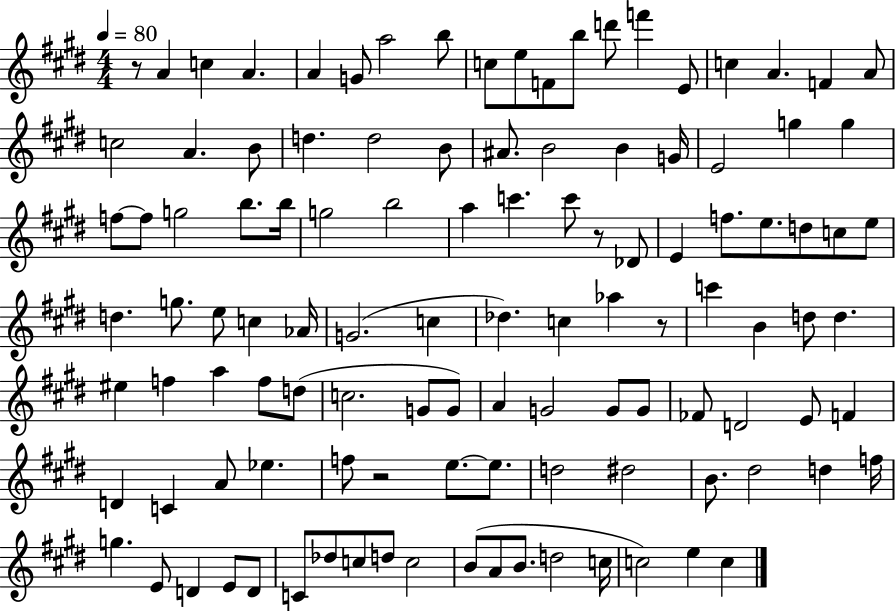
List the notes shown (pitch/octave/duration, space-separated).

R/e A4/q C5/q A4/q. A4/q G4/e A5/h B5/e C5/e E5/e F4/e B5/e D6/e F6/q E4/e C5/q A4/q. F4/q A4/e C5/h A4/q. B4/e D5/q. D5/h B4/e A#4/e. B4/h B4/q G4/s E4/h G5/q G5/q F5/e F5/e G5/h B5/e. B5/s G5/h B5/h A5/q C6/q. C6/e R/e Db4/e E4/q F5/e. E5/e. D5/e C5/e E5/e D5/q. G5/e. E5/e C5/q Ab4/s G4/h. C5/q Db5/q. C5/q Ab5/q R/e C6/q B4/q D5/e D5/q. E#5/q F5/q A5/q F5/e D5/e C5/h. G4/e G4/e A4/q G4/h G4/e G4/e Fb4/e D4/h E4/e F4/q D4/q C4/q A4/e Eb5/q. F5/e R/h E5/e. E5/e. D5/h D#5/h B4/e. D#5/h D5/q F5/s G5/q. E4/e D4/q E4/e D4/e C4/e Db5/e C5/e D5/e C5/h B4/e A4/e B4/e. D5/h C5/s C5/h E5/q C5/q